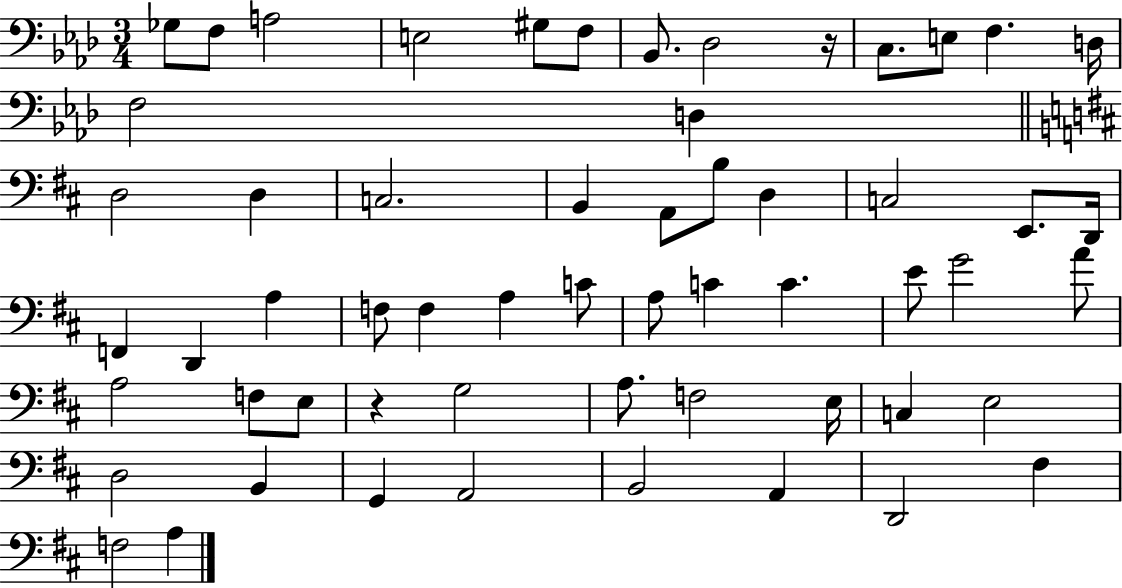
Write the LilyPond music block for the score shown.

{
  \clef bass
  \numericTimeSignature
  \time 3/4
  \key aes \major
  ges8 f8 a2 | e2 gis8 f8 | bes,8. des2 r16 | c8. e8 f4. d16 | \break f2 d4 | \bar "||" \break \key d \major d2 d4 | c2. | b,4 a,8 b8 d4 | c2 e,8. d,16 | \break f,4 d,4 a4 | f8 f4 a4 c'8 | a8 c'4 c'4. | e'8 g'2 a'8 | \break a2 f8 e8 | r4 g2 | a8. f2 e16 | c4 e2 | \break d2 b,4 | g,4 a,2 | b,2 a,4 | d,2 fis4 | \break f2 a4 | \bar "|."
}